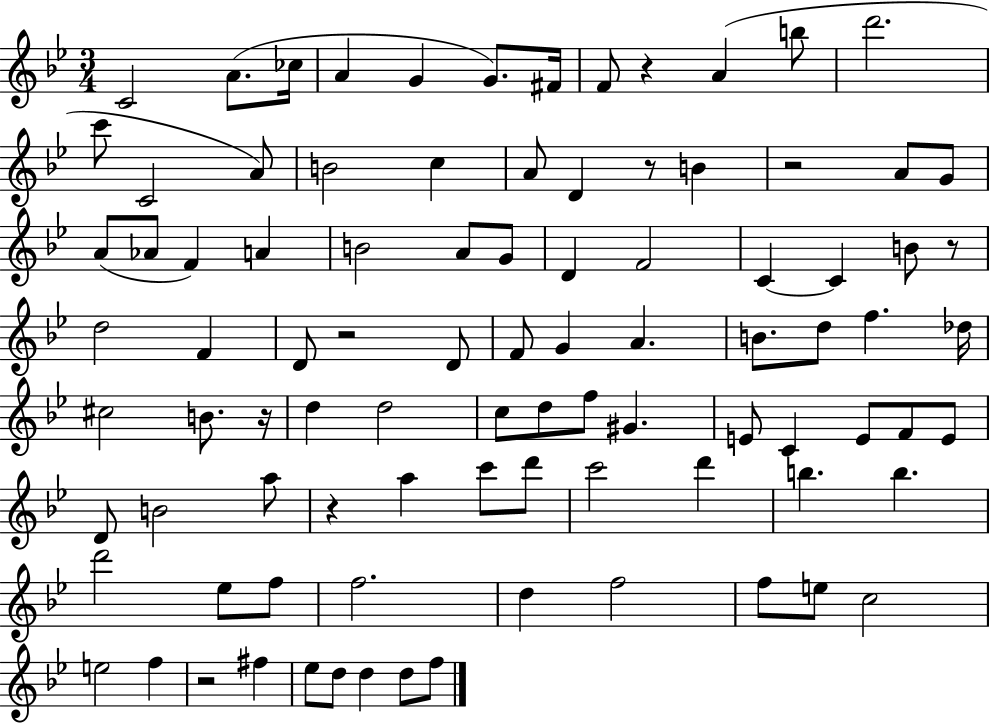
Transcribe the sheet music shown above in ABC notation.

X:1
T:
M:3/4
L:1/8
K:Bb
C4 (A3/2 _c/2 | A2 G2 G3/2) ^F/2 | F z2 (A2 =b | d'6 |
c' C4 A) | =B4 c2 | A D2 z =B2 | z4 A G |
(A _A F2) =A2 | =B4 A G | D2 F4 | C2- C2 =B z |
d4 F2 | D z4 D | F G2 A3 | =B3/2 d f3 _d/2 |
^c4 =B3/2 z/2 | d2 d4 | c d f ^G3 | =E C2 =E F =E |
D =B4 a | z2 a2 c' d' | c'4 d'2 | =b3 =b3 |
d'4 e f | f6 | d2 f4 | f =e c4 |
=e4 f2 | z4 ^f2 | e d d2 d f |]